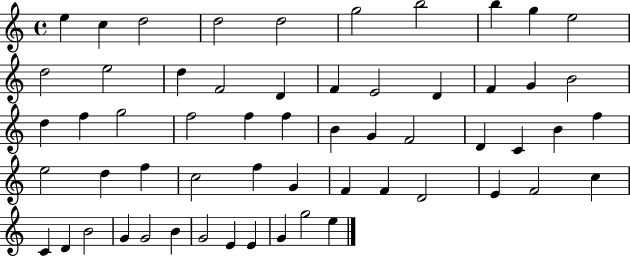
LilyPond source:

{
  \clef treble
  \time 4/4
  \defaultTimeSignature
  \key c \major
  e''4 c''4 d''2 | d''2 d''2 | g''2 b''2 | b''4 g''4 e''2 | \break d''2 e''2 | d''4 f'2 d'4 | f'4 e'2 d'4 | f'4 g'4 b'2 | \break d''4 f''4 g''2 | f''2 f''4 f''4 | b'4 g'4 f'2 | d'4 c'4 b'4 f''4 | \break e''2 d''4 f''4 | c''2 f''4 g'4 | f'4 f'4 d'2 | e'4 f'2 c''4 | \break c'4 d'4 b'2 | g'4 g'2 b'4 | g'2 e'4 e'4 | g'4 g''2 e''4 | \break \bar "|."
}